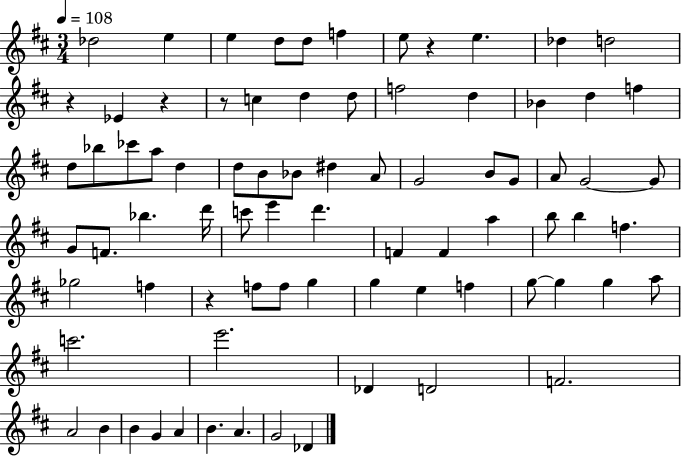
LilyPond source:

{
  \clef treble
  \numericTimeSignature
  \time 3/4
  \key d \major
  \tempo 4 = 108
  des''2 e''4 | e''4 d''8 d''8 f''4 | e''8 r4 e''4. | des''4 d''2 | \break r4 ees'4 r4 | r8 c''4 d''4 d''8 | f''2 d''4 | bes'4 d''4 f''4 | \break d''8 bes''8 ces'''8 a''8 d''4 | d''8 b'8 bes'8 dis''4 a'8 | g'2 b'8 g'8 | a'8 g'2~ g'8 | \break g'8 f'8. bes''4. d'''16 | c'''8 e'''4 d'''4. | f'4 f'4 a''4 | b''8 b''4 f''4. | \break ges''2 f''4 | r4 f''8 f''8 g''4 | g''4 e''4 f''4 | g''8~ g''4 g''4 a''8 | \break c'''2. | e'''2. | des'4 d'2 | f'2. | \break a'2 b'4 | b'4 g'4 a'4 | b'4. a'4. | g'2 des'4 | \break \bar "|."
}